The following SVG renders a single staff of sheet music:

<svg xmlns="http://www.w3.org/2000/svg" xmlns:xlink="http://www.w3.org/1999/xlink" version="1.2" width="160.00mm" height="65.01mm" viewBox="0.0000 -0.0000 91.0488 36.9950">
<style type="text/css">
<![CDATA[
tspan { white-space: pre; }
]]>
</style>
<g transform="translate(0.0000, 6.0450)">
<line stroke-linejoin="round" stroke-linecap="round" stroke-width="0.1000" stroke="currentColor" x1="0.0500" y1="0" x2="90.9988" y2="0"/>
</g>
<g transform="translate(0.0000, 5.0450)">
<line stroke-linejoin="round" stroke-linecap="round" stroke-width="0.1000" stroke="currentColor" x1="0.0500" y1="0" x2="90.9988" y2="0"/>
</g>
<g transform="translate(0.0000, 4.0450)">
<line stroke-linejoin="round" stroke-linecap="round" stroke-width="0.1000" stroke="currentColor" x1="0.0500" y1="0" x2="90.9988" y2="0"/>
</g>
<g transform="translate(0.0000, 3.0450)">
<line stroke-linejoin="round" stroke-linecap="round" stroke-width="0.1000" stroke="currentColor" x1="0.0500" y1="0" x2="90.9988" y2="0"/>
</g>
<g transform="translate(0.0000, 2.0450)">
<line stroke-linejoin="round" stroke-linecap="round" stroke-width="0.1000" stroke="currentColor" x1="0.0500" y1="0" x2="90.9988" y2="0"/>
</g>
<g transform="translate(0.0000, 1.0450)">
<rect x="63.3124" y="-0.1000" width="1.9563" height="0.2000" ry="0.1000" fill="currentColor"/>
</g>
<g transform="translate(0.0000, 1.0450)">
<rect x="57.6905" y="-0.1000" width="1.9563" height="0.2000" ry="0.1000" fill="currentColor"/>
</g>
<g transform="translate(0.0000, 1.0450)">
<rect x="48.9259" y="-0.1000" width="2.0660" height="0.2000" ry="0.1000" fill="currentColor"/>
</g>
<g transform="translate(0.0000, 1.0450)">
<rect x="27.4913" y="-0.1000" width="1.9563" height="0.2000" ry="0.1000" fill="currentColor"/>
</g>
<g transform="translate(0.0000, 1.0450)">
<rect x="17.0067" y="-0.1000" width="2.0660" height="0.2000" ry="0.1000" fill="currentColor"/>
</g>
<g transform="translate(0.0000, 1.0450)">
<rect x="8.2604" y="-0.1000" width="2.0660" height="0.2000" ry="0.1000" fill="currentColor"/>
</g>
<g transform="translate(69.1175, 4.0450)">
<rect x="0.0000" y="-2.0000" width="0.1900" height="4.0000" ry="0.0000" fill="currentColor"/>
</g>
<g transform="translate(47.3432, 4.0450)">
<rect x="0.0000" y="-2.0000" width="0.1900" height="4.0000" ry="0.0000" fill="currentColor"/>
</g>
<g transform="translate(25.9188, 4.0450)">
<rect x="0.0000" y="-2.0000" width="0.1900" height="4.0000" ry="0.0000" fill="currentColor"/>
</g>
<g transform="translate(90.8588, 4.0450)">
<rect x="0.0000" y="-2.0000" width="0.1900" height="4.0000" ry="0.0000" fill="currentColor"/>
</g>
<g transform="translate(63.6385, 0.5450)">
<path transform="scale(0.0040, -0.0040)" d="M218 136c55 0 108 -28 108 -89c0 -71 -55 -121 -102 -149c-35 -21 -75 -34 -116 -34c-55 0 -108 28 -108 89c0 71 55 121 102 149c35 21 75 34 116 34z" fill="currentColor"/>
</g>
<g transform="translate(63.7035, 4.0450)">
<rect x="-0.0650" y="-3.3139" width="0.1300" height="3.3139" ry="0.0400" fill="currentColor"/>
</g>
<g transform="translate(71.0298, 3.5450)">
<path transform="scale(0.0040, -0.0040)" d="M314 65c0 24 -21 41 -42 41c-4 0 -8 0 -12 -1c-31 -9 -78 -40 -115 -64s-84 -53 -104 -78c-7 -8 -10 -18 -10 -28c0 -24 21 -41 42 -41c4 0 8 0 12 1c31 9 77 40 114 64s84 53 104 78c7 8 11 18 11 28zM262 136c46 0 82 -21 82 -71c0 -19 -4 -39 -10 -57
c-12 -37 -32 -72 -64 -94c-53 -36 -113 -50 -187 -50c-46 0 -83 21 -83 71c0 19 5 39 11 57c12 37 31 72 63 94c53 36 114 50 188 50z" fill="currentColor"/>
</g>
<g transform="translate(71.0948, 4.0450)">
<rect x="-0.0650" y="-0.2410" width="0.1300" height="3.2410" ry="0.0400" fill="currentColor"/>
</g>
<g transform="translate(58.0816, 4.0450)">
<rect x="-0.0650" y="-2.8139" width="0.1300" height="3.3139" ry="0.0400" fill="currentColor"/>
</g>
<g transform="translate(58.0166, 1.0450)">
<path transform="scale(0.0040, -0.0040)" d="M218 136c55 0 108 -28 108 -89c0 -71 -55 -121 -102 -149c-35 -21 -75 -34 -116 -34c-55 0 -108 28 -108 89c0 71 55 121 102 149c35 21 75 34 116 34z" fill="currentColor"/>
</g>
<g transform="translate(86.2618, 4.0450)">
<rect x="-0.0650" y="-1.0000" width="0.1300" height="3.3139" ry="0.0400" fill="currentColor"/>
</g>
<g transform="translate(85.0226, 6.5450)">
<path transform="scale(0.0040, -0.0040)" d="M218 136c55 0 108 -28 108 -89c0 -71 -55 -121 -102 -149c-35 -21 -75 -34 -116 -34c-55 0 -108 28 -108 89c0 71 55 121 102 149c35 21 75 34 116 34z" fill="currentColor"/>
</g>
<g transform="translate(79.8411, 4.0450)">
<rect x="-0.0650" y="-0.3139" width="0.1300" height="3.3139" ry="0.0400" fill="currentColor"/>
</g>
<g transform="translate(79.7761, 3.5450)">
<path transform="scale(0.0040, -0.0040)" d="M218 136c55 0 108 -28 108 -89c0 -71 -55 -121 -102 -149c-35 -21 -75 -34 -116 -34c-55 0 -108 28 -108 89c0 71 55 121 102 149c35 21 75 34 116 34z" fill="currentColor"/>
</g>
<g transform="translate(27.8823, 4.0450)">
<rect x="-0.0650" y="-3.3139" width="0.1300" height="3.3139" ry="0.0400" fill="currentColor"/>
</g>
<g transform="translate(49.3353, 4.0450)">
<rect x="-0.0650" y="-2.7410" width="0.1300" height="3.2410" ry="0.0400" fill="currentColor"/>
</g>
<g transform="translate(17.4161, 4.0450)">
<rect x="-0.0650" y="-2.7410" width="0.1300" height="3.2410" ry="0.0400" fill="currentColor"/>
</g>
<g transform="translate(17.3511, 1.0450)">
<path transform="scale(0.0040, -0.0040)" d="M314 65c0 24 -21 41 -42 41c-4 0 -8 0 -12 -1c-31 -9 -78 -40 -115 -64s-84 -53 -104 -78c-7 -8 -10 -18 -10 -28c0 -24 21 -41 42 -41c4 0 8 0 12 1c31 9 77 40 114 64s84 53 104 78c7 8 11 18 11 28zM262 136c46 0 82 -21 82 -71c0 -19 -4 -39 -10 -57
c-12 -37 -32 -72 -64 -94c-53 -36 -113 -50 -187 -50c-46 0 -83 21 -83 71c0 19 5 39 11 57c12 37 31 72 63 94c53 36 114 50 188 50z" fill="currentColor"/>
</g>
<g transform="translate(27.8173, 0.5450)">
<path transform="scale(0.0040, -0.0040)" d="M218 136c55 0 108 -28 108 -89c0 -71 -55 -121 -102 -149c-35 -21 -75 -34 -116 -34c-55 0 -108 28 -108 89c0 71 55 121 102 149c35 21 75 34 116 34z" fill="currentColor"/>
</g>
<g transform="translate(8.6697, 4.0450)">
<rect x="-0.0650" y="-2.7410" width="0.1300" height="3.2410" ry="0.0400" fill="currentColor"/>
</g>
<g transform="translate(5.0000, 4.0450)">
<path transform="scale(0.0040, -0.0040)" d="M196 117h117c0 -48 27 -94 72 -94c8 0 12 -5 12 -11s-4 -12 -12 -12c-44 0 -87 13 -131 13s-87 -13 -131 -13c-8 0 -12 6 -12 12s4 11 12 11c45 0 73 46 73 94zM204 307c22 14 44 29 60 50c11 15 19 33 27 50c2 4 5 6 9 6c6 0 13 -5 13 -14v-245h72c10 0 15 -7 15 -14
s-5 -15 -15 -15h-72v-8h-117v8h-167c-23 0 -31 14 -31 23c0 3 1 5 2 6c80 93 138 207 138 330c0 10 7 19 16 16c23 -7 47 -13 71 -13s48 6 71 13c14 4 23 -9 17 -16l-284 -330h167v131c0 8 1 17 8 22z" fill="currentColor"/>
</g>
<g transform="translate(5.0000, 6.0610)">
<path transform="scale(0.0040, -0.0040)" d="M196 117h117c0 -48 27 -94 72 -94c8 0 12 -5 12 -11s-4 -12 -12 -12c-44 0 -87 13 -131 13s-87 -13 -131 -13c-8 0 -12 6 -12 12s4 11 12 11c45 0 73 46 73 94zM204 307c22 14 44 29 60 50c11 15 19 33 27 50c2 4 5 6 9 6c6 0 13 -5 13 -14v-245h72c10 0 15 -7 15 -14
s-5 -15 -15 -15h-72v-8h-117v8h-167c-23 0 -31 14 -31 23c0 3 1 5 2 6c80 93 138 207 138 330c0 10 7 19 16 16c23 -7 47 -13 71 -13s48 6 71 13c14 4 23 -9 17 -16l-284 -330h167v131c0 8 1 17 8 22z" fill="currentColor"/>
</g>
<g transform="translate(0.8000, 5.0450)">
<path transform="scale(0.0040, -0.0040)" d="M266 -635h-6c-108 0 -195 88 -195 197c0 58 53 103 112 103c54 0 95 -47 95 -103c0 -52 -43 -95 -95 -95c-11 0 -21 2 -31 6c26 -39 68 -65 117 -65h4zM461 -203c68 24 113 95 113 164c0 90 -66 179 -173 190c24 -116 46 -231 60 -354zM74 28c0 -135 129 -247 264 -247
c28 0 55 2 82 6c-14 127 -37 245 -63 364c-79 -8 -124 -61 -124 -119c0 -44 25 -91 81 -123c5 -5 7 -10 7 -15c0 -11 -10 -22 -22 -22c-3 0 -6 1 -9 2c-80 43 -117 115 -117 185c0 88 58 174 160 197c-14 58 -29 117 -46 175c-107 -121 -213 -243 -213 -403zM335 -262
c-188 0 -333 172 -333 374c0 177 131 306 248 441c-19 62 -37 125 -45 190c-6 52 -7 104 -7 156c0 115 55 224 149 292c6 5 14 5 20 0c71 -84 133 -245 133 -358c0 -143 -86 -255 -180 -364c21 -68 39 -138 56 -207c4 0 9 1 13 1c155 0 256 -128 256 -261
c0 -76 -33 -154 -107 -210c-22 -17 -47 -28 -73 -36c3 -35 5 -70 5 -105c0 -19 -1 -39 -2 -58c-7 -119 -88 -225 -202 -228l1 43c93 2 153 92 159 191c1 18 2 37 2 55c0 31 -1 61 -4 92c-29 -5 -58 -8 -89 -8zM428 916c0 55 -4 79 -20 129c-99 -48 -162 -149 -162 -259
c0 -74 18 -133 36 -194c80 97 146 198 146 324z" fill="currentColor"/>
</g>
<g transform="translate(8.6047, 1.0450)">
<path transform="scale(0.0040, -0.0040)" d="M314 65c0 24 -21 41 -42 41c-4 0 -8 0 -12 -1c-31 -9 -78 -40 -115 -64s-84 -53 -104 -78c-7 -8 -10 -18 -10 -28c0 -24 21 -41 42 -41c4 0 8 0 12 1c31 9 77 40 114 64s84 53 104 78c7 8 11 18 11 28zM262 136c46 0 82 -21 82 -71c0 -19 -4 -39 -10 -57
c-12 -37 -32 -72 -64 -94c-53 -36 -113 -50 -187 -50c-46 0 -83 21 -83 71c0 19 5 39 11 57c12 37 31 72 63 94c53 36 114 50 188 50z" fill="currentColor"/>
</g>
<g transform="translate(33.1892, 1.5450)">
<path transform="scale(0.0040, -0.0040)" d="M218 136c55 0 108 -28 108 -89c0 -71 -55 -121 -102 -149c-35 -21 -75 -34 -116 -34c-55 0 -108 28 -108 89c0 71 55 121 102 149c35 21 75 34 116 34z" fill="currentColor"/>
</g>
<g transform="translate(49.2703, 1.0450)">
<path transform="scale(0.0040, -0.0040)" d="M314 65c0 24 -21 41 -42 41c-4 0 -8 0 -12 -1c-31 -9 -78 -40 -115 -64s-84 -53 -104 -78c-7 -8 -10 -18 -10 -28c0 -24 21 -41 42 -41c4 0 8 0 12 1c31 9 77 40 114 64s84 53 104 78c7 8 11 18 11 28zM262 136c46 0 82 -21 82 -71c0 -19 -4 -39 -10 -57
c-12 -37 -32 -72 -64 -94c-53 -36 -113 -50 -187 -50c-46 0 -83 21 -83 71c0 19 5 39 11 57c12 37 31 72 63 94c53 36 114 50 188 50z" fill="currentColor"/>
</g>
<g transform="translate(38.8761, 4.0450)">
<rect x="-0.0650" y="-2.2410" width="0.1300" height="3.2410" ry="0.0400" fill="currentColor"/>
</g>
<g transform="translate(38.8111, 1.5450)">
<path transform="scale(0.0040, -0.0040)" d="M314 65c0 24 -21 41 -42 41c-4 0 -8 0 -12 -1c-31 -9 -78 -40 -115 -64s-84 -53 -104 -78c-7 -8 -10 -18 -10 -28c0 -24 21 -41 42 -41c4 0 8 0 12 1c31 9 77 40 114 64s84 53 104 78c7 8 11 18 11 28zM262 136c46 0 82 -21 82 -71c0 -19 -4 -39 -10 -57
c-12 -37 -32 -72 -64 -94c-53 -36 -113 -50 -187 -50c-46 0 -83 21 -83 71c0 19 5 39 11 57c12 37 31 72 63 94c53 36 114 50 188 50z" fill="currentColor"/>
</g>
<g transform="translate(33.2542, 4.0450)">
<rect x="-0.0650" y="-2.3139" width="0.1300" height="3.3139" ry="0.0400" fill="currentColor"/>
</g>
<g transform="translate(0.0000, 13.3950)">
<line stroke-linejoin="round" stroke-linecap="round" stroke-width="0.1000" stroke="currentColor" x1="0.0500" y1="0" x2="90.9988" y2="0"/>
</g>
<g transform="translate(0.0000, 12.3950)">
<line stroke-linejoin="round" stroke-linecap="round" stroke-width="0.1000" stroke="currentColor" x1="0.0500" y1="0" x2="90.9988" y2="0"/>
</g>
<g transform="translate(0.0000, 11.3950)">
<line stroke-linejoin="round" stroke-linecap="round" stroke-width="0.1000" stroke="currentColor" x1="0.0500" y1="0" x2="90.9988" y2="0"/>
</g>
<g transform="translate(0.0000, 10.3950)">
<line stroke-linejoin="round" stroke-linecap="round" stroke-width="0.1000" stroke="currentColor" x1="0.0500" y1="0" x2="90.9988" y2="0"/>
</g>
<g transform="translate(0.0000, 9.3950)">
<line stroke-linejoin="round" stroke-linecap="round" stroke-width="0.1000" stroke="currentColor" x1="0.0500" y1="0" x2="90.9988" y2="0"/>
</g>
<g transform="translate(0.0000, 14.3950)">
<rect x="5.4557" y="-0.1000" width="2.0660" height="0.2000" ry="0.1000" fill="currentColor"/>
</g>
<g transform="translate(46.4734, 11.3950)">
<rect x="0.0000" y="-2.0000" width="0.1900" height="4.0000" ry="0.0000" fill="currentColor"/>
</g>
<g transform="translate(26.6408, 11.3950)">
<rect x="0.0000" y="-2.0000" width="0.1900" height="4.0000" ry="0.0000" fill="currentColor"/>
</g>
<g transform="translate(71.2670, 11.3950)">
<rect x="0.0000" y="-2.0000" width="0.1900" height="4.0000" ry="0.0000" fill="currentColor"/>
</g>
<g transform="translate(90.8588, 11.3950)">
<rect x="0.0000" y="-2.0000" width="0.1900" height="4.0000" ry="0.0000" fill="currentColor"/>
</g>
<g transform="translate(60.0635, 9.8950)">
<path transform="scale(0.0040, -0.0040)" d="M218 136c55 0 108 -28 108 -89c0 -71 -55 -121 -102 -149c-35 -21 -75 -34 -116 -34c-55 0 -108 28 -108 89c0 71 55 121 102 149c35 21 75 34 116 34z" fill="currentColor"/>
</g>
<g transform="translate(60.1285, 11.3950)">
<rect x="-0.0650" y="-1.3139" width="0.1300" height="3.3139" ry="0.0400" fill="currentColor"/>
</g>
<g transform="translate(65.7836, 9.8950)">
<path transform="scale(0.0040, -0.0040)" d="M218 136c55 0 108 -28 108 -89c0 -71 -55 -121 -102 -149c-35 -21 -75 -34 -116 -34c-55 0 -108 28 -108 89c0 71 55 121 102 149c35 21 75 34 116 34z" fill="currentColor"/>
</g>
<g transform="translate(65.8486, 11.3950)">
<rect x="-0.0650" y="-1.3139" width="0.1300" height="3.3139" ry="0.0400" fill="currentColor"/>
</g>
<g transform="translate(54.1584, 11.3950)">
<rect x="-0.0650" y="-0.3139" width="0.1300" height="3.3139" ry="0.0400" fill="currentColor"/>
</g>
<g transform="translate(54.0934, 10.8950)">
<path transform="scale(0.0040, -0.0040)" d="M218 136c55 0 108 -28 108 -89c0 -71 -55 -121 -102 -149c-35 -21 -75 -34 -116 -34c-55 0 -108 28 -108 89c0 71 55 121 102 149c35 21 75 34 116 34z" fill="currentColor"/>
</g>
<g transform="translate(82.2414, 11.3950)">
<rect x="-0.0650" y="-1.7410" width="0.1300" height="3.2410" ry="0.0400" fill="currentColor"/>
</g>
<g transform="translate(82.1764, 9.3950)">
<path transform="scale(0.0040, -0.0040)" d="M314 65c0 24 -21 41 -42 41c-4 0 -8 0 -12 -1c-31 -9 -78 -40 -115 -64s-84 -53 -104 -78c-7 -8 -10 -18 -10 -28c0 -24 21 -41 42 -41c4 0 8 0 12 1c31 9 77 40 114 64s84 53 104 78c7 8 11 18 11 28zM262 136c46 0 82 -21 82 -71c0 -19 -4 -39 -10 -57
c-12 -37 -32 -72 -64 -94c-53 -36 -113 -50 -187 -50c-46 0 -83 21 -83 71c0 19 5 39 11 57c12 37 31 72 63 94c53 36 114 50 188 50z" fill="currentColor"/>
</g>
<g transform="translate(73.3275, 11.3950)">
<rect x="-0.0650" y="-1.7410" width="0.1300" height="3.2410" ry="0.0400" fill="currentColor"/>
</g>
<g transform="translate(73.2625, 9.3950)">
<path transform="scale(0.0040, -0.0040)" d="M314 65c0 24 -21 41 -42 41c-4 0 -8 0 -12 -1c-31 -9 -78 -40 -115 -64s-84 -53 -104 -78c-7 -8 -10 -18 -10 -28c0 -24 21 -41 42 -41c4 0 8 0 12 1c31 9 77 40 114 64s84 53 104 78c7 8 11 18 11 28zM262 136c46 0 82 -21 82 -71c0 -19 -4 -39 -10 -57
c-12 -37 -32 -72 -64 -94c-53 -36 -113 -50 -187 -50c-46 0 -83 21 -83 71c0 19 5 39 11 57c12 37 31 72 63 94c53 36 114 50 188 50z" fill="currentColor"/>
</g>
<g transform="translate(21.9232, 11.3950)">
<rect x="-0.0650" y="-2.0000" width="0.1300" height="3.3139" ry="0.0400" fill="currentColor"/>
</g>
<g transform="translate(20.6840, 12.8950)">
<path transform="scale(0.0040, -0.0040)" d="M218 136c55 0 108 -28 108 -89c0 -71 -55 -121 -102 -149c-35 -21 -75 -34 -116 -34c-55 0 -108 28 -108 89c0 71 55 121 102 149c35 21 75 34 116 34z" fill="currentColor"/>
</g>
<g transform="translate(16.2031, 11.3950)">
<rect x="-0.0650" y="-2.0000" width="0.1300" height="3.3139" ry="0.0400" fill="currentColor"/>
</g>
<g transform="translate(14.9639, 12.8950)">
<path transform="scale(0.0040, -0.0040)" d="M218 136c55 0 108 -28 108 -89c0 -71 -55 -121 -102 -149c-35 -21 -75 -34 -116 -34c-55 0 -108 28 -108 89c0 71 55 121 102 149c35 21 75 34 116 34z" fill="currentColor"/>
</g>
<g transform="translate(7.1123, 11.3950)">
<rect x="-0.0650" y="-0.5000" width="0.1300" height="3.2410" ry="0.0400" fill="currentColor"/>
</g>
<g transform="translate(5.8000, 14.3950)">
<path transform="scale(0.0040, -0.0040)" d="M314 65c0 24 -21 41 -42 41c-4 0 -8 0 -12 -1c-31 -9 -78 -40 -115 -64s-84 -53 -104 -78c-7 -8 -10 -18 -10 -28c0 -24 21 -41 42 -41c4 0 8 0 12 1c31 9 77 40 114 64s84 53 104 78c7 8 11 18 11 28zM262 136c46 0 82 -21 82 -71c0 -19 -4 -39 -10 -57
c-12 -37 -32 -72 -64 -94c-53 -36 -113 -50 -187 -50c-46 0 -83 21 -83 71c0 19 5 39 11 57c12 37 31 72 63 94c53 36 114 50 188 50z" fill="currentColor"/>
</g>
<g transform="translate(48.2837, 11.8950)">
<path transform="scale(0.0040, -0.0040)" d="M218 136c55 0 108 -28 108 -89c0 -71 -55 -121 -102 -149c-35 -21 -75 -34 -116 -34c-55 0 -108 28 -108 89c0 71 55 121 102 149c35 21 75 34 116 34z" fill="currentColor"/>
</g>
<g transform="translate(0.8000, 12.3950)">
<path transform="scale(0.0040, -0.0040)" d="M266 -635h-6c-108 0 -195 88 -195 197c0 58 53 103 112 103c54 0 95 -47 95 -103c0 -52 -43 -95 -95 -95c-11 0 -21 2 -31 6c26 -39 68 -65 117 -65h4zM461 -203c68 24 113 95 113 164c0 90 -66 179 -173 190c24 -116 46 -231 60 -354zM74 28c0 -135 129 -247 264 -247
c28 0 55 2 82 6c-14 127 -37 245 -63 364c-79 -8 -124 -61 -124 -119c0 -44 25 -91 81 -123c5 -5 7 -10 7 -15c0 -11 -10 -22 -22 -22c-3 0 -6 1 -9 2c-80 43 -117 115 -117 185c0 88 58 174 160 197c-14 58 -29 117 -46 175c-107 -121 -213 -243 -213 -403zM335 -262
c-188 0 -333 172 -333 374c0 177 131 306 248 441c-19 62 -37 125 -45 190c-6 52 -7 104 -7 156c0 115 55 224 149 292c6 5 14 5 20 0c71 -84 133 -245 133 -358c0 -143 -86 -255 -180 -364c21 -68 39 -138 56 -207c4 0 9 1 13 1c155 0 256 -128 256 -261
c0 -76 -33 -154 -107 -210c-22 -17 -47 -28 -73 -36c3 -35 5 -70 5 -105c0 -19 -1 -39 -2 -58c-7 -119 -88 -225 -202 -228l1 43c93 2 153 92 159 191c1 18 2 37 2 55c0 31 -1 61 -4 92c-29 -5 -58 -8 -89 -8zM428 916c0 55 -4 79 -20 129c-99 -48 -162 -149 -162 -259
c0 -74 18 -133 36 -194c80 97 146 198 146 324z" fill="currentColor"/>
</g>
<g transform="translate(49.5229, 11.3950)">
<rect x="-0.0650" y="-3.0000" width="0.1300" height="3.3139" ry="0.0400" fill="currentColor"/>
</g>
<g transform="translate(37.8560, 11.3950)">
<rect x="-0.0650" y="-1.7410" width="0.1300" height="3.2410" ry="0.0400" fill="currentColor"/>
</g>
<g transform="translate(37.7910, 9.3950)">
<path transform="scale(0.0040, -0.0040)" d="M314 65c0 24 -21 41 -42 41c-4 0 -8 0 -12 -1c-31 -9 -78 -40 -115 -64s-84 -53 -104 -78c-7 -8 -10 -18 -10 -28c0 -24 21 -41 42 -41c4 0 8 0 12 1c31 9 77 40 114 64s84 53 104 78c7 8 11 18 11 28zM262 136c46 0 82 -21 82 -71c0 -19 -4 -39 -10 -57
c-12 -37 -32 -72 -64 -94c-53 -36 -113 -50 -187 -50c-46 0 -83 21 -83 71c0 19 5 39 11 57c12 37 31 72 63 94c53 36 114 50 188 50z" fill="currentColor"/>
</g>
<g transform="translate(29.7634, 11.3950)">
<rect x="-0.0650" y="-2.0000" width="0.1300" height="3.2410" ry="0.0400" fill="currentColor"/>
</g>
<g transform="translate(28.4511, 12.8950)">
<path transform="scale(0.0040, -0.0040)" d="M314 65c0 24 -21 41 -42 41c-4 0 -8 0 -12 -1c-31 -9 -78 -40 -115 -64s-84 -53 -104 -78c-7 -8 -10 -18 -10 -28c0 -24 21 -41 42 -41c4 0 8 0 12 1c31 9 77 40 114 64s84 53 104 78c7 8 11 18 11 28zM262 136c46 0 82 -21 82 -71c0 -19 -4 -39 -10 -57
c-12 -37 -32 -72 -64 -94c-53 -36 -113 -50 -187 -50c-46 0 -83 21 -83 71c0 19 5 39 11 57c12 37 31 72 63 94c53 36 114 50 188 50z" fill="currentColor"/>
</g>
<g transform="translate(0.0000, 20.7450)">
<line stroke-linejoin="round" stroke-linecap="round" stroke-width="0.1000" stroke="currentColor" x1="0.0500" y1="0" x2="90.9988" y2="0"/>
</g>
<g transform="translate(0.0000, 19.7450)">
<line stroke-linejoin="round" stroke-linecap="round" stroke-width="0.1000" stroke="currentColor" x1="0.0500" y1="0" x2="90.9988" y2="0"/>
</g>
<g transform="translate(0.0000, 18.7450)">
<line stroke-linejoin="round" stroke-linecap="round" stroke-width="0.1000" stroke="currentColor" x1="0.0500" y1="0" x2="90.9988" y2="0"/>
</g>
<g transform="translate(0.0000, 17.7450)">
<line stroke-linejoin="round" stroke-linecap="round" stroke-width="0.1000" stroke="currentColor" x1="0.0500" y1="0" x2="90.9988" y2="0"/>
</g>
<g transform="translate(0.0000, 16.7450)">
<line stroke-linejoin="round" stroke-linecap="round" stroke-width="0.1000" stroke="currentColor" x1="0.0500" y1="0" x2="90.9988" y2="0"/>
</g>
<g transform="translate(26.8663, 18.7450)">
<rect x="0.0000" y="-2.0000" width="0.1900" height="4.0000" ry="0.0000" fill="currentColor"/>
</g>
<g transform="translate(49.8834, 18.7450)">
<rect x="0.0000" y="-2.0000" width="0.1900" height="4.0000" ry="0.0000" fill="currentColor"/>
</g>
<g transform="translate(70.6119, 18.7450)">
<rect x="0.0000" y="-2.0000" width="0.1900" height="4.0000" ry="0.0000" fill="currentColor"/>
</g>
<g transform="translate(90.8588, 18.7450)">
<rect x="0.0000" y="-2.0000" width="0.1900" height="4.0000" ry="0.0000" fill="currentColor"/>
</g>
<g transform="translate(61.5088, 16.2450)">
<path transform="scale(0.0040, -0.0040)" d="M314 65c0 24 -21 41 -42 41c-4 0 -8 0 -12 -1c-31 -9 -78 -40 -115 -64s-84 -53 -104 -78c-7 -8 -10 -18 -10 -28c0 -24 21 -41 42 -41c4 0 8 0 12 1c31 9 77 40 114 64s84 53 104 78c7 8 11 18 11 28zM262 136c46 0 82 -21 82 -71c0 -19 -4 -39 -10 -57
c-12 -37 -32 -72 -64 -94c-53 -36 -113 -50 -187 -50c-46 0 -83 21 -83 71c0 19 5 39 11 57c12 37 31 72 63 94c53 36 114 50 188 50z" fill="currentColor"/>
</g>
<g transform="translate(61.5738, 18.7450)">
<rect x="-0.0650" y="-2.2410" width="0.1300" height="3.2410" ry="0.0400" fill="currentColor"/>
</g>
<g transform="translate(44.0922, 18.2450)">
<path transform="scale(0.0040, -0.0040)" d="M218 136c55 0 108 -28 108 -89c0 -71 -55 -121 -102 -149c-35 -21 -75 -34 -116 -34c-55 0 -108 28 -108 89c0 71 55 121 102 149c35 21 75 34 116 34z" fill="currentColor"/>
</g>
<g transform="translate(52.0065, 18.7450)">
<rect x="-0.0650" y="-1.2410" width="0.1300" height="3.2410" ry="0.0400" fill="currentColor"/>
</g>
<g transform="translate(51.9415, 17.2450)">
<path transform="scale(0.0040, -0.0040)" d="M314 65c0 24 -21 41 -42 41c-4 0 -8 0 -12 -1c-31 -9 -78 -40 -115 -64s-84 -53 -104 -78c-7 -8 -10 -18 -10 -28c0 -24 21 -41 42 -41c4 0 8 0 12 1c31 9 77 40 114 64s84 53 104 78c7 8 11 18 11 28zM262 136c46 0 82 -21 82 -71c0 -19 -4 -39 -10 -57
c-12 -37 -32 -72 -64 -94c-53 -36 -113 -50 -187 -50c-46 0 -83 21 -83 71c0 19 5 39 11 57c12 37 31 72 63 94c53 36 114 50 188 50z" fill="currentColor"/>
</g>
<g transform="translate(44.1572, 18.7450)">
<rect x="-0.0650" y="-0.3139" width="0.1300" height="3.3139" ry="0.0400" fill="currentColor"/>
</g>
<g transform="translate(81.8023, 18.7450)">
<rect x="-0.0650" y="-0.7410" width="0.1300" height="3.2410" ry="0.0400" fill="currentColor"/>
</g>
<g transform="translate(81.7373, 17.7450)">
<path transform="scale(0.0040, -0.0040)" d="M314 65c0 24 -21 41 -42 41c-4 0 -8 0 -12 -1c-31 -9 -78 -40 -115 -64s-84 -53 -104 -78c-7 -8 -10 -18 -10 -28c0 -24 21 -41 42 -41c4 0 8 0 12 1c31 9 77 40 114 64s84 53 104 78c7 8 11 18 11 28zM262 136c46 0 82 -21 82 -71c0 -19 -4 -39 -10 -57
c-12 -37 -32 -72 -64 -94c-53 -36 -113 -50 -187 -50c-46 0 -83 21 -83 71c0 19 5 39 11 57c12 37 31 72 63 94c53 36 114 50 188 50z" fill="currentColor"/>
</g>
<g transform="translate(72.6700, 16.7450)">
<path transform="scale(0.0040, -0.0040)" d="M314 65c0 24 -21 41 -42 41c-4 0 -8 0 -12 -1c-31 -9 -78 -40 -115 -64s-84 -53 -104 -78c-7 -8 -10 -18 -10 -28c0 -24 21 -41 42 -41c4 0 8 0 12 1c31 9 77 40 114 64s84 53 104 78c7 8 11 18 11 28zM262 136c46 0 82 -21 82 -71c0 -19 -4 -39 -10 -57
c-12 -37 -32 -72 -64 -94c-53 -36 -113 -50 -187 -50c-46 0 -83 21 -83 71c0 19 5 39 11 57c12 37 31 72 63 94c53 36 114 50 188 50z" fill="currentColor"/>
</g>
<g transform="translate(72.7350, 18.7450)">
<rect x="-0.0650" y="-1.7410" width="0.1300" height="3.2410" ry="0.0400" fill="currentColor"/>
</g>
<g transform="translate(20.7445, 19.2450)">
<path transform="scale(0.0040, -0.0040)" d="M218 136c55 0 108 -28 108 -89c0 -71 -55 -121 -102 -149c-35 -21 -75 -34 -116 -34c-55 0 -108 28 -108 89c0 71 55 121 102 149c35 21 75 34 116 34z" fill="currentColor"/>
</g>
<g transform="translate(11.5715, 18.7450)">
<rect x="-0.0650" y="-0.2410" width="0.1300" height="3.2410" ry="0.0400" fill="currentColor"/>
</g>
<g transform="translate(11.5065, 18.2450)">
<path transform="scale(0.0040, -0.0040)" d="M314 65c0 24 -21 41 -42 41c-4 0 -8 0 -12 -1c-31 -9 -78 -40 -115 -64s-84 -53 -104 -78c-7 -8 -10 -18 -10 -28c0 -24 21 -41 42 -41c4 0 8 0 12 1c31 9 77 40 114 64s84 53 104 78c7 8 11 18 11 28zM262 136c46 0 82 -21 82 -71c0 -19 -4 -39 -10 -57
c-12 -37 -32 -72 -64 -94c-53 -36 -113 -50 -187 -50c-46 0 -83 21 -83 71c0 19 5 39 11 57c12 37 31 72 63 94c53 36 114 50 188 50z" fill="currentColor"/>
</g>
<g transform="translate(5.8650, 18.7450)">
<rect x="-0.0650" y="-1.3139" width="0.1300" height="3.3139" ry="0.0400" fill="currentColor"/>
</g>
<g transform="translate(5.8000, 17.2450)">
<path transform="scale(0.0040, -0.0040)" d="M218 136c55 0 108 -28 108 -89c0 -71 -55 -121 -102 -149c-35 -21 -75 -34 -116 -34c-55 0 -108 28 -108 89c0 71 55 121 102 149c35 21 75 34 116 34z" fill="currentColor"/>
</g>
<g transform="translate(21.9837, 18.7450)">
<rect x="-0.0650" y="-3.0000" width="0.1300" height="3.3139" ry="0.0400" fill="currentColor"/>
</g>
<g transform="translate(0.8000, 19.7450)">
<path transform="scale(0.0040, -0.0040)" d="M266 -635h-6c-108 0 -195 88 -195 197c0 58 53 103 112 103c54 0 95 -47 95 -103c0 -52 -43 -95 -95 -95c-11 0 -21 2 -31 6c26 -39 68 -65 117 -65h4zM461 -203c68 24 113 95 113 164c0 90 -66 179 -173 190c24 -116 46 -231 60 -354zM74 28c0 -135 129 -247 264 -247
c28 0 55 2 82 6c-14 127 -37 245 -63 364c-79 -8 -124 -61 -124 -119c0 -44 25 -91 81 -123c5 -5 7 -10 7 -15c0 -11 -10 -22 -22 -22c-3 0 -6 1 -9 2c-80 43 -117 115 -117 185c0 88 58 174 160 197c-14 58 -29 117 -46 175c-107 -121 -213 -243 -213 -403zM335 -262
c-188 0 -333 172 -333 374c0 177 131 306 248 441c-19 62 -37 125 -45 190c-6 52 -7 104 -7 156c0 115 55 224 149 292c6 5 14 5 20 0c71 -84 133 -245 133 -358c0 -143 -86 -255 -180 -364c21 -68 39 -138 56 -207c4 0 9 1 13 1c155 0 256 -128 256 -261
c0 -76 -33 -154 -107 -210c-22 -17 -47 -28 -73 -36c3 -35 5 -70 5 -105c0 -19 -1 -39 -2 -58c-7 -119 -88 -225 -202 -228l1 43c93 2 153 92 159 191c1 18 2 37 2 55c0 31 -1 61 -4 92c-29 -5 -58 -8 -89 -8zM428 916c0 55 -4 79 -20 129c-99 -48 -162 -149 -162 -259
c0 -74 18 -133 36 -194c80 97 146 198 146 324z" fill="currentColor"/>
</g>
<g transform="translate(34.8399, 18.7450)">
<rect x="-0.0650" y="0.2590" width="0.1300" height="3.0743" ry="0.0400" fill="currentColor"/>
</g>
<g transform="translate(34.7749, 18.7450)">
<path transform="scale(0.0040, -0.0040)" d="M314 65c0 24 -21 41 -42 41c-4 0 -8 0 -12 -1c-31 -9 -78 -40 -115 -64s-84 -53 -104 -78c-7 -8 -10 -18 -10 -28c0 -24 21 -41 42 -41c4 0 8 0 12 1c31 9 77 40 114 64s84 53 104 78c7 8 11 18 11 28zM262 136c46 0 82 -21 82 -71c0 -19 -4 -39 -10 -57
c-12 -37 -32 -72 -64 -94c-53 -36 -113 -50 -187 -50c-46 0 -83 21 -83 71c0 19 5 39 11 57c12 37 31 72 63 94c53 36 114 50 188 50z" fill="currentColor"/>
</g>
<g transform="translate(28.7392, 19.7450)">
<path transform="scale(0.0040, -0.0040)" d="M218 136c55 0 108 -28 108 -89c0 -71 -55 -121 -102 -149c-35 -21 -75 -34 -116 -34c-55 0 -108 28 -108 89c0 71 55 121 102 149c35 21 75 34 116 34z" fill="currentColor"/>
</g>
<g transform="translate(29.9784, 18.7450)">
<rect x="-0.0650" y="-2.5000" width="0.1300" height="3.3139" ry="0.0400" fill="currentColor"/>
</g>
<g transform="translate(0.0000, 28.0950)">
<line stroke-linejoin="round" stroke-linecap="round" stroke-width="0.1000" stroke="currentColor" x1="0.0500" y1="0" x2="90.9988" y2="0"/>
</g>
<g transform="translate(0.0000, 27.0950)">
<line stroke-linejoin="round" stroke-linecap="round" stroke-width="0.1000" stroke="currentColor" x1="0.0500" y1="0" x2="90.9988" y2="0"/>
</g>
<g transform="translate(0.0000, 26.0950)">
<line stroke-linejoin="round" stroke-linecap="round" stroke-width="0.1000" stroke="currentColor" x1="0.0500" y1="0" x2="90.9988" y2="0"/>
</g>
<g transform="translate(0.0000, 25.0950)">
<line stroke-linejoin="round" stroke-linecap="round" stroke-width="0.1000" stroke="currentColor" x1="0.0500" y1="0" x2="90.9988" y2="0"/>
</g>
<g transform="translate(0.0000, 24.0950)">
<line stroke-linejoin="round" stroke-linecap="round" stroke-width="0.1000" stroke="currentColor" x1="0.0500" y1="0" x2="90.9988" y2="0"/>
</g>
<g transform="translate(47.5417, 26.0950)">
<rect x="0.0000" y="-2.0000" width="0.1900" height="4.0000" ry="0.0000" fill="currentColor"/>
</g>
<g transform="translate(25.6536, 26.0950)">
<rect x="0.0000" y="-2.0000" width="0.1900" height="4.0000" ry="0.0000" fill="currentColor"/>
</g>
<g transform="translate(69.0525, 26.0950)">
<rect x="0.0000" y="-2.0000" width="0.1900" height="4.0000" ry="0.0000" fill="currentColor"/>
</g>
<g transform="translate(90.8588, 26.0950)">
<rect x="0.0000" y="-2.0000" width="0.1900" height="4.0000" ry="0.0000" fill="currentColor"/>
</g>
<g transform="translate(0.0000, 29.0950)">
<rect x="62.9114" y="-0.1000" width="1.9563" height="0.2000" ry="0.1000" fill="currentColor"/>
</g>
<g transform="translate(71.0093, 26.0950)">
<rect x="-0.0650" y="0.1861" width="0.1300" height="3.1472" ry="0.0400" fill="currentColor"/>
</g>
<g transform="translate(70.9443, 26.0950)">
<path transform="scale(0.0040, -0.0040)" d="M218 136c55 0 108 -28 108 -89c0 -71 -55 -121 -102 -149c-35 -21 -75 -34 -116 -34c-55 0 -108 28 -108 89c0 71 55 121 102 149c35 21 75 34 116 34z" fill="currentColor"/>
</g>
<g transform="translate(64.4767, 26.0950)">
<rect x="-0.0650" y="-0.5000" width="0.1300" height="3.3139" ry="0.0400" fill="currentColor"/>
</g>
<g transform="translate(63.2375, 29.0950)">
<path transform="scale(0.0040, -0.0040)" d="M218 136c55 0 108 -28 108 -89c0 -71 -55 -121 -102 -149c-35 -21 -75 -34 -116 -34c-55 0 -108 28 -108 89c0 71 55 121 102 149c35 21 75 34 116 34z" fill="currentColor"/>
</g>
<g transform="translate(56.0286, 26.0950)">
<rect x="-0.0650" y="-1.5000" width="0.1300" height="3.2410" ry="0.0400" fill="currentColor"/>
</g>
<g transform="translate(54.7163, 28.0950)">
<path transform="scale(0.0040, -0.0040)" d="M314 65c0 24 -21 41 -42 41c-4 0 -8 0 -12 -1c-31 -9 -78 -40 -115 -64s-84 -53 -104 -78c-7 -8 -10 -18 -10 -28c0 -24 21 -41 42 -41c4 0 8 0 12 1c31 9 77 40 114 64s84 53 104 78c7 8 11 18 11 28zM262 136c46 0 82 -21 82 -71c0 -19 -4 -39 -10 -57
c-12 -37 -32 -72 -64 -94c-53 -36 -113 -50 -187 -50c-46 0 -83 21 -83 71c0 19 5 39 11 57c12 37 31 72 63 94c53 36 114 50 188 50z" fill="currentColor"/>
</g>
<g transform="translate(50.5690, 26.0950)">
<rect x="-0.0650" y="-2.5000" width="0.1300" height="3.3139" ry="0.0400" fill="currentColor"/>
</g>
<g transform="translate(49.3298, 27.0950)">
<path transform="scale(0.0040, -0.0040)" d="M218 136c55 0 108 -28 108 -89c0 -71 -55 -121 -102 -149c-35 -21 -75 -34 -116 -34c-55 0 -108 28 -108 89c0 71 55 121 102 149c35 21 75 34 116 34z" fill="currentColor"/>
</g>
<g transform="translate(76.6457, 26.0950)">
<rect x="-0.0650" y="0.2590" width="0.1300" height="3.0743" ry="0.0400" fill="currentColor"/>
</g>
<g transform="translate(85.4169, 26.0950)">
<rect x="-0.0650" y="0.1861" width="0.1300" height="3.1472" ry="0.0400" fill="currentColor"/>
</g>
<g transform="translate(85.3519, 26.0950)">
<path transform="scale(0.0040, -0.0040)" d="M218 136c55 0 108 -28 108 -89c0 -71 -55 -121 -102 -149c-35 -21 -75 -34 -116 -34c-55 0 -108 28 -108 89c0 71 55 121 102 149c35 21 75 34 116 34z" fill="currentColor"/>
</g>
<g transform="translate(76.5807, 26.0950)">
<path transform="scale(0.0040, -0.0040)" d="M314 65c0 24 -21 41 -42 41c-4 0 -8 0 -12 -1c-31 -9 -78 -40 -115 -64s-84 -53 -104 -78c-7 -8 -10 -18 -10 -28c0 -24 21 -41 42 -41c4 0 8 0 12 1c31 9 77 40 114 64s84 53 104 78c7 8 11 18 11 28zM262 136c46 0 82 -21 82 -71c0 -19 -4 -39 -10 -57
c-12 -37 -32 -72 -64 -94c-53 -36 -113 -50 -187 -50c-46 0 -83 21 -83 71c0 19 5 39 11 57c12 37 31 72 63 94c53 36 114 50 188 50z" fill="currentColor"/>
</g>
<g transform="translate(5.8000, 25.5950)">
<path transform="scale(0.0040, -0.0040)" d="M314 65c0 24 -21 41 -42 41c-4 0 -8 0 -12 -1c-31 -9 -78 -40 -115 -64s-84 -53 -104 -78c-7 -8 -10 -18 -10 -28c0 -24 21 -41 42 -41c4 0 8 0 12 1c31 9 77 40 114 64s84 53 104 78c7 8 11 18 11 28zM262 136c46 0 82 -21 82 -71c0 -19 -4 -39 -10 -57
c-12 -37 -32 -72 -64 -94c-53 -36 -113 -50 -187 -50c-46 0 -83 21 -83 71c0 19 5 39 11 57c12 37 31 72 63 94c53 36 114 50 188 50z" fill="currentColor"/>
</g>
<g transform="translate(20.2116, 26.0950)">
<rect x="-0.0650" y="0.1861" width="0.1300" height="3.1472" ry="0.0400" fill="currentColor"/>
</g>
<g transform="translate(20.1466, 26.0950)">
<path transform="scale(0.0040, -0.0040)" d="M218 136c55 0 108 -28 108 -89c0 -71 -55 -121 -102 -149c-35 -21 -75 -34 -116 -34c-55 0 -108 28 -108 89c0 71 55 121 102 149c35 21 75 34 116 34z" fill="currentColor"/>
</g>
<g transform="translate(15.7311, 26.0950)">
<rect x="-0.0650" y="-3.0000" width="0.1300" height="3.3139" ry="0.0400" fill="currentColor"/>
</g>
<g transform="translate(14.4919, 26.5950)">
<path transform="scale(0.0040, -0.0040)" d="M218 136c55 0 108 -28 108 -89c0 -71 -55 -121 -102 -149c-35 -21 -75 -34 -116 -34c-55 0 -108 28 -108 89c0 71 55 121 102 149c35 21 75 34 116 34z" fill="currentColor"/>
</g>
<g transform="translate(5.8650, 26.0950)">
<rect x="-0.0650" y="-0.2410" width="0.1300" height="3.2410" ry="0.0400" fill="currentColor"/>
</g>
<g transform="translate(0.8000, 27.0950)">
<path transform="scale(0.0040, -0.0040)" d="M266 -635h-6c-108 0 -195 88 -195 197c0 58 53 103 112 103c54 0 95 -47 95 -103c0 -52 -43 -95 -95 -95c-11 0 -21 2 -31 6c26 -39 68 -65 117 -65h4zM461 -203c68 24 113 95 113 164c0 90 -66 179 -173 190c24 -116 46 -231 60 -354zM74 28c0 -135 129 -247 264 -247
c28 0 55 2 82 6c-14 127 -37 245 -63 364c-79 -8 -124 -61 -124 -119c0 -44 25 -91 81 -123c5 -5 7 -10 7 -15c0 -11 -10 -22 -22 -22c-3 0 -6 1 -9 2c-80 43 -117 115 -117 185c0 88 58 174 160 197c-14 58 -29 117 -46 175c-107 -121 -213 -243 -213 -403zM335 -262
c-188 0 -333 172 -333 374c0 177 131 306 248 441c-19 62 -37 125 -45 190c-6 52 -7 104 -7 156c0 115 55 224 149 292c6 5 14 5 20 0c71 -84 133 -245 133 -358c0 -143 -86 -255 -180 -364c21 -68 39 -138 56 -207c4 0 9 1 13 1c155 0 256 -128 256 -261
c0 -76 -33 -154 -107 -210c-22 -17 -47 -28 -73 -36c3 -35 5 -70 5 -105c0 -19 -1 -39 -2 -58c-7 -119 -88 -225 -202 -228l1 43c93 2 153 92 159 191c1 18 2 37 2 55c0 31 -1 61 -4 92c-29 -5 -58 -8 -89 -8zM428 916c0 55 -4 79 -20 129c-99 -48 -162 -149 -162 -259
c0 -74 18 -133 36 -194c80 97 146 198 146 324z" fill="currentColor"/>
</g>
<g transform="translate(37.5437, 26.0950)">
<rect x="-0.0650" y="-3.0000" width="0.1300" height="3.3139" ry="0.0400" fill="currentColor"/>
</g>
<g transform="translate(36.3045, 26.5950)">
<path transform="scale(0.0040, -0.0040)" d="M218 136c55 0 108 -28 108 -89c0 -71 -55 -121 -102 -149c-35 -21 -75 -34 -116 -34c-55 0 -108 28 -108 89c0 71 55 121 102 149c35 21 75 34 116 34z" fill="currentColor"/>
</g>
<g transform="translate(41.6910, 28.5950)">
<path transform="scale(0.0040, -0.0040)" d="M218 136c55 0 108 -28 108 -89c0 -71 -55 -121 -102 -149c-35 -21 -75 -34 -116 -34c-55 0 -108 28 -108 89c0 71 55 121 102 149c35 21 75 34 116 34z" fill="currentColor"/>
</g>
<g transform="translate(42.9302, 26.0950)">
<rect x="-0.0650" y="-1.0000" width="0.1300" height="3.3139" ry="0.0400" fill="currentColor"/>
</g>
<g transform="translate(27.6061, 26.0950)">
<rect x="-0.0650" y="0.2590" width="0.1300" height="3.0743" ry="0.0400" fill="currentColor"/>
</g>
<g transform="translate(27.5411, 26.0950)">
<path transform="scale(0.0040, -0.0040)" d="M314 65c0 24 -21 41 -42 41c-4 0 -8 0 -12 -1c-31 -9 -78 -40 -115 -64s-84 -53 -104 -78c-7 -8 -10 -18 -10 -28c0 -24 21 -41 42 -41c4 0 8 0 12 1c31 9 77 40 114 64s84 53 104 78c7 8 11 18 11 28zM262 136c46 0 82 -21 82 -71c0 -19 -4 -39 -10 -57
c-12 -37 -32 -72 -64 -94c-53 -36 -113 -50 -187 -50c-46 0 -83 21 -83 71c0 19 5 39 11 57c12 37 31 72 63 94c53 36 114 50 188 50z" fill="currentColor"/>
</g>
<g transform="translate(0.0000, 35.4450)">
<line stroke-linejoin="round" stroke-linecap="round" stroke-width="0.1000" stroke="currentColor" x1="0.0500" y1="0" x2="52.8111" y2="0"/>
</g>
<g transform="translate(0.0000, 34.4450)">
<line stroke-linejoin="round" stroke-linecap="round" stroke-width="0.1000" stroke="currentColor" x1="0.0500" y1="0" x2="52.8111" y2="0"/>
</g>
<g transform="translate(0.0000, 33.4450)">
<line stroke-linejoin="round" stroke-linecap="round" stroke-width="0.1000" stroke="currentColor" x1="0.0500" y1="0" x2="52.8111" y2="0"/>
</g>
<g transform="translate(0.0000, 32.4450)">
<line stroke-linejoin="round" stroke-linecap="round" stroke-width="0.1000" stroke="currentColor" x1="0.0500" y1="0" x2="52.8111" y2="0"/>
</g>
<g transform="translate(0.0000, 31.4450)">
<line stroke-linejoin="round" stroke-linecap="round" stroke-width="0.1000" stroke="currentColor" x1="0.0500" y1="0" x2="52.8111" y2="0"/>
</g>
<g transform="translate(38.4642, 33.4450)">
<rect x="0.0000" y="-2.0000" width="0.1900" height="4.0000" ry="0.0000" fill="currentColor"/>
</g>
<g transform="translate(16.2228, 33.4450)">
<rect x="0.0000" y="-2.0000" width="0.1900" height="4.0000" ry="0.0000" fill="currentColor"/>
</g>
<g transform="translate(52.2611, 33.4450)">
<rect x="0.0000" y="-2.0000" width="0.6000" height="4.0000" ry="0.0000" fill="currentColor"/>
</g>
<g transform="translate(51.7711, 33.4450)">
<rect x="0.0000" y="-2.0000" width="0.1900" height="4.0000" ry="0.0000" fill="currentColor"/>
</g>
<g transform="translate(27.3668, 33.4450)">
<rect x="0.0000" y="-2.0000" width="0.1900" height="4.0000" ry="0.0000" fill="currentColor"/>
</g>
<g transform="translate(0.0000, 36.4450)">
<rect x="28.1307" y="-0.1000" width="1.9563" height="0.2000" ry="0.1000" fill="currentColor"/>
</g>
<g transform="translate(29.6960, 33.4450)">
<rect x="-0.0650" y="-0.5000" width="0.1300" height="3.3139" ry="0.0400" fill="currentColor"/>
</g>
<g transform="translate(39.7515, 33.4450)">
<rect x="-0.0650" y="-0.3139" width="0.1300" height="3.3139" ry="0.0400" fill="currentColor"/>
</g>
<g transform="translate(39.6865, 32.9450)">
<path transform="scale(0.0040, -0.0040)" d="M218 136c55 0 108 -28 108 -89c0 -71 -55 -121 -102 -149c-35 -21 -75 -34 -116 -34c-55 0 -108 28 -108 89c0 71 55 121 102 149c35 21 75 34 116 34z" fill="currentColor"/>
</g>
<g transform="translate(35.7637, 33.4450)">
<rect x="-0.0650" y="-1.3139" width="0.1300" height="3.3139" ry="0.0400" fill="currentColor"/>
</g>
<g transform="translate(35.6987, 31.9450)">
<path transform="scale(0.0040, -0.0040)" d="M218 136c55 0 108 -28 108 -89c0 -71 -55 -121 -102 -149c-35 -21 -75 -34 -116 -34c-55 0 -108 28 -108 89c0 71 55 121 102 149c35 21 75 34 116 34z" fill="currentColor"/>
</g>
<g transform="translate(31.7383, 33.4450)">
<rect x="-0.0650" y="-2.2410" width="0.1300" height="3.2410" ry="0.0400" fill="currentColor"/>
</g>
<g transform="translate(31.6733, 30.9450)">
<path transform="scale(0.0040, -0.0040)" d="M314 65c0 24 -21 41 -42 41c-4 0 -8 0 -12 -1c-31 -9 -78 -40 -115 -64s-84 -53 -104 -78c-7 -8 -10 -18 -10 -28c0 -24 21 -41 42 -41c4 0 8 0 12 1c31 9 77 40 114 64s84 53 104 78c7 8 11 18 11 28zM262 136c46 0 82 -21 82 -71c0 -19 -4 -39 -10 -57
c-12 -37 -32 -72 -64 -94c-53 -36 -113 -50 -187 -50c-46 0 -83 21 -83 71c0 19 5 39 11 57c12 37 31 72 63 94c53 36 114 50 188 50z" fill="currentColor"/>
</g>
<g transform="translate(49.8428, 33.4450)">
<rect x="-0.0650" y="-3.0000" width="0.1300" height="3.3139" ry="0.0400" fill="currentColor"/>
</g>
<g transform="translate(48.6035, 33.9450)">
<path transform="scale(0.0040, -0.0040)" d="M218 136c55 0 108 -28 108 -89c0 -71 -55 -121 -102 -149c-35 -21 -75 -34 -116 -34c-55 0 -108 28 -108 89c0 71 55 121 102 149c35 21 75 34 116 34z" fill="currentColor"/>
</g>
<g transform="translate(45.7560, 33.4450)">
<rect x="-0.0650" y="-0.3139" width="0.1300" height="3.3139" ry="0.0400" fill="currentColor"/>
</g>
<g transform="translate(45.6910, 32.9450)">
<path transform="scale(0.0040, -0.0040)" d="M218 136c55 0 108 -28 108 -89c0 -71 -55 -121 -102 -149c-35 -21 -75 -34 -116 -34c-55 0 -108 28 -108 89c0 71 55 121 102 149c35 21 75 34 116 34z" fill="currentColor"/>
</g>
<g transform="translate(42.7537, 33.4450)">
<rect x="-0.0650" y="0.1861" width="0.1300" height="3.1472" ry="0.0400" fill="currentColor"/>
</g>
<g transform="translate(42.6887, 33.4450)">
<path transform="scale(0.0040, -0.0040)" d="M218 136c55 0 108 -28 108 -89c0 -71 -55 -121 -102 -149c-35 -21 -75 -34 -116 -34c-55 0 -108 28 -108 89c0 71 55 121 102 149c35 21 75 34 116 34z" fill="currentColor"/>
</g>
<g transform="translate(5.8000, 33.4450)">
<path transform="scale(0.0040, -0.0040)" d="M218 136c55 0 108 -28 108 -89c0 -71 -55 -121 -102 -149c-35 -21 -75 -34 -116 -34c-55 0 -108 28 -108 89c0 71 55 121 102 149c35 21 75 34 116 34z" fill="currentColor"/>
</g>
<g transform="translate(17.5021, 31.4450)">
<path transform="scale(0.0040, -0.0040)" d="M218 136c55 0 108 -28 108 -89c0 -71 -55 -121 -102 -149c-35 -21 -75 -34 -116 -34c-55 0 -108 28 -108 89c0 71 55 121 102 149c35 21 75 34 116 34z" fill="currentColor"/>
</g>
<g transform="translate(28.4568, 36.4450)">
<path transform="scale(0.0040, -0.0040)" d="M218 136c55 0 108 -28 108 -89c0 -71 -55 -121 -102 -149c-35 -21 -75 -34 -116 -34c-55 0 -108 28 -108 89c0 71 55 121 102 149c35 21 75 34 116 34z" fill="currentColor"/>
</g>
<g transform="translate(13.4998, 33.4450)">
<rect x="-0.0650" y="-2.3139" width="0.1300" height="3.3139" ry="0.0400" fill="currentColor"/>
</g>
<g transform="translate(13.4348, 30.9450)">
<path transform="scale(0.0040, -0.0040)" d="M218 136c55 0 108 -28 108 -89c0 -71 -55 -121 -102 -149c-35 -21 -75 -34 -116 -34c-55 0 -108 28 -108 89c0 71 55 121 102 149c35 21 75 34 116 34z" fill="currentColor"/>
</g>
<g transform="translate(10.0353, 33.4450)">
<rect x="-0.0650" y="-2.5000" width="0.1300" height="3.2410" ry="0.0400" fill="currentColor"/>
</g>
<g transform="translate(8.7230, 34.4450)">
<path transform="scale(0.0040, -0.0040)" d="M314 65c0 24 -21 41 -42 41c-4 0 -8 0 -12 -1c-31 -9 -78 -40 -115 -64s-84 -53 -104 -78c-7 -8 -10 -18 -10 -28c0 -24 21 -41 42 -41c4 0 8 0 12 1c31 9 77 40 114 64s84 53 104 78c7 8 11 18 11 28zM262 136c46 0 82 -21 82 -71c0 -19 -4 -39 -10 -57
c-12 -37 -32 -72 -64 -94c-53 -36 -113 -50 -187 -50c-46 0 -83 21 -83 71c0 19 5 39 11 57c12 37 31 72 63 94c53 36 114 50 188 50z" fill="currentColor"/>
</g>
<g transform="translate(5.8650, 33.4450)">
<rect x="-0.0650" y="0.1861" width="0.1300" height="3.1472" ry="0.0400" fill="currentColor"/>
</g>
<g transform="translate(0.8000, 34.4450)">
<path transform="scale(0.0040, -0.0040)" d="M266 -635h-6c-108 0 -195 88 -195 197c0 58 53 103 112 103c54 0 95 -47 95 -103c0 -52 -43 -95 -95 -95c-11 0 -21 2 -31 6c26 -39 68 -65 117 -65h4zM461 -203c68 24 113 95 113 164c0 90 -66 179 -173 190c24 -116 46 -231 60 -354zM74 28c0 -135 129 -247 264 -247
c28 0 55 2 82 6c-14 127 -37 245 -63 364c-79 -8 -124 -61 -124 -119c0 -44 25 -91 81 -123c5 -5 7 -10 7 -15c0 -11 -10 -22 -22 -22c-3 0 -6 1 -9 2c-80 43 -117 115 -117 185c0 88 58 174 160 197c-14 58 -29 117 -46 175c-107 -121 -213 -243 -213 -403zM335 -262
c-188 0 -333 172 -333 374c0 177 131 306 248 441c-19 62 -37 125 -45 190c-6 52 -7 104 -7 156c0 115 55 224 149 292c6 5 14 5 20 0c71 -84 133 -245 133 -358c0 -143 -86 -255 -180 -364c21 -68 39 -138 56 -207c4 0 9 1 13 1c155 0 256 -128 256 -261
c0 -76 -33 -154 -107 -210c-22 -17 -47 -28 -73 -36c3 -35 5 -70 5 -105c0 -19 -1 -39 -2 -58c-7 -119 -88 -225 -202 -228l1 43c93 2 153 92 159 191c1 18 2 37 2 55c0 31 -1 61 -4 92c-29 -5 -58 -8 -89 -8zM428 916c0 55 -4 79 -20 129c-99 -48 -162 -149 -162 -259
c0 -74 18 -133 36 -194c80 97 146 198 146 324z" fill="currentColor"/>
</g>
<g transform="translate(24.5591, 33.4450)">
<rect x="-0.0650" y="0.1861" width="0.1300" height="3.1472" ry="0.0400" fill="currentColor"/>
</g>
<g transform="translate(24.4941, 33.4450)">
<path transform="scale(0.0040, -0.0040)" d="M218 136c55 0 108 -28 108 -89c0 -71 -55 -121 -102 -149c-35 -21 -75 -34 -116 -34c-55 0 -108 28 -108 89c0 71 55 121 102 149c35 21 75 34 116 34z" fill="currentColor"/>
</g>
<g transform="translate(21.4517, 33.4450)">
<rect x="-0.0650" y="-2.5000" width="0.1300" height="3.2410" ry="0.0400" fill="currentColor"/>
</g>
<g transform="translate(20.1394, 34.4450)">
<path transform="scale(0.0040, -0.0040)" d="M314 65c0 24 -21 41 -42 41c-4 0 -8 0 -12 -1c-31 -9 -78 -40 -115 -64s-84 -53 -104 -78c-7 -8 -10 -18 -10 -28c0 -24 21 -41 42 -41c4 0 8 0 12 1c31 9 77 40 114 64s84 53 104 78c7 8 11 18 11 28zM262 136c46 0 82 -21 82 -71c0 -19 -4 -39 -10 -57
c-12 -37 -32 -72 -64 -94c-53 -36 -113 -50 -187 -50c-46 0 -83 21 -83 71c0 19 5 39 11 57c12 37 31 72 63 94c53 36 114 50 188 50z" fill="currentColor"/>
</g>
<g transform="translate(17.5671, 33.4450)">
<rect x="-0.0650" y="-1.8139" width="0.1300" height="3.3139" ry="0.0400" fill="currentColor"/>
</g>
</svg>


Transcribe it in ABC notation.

X:1
T:
M:4/4
L:1/8
K:C
a4 a4 | b2 g2 g4 | a4 a2 b2 | c4 c2 D2 |
C4 F2 F2 | F4 f4 | A2 c2 e2 e2 | f4 f4 |
e2 c4 A2 | G2 B4 c2 | e4 g4 | f4 d4 |
c4 A2 B2 | B4 A2 D2 | G2 E4 C2 | B2 B4 B2 |
B2 G4 g2 | f2 G4 B2 | C2 g4 e2 | c2 B2 c2 A2 |]